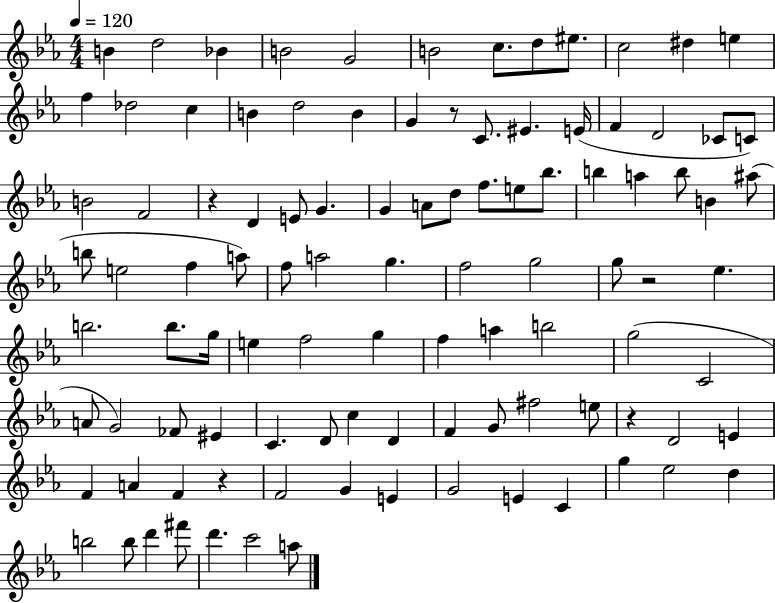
B4/q D5/h Bb4/q B4/h G4/h B4/h C5/e. D5/e E#5/e. C5/h D#5/q E5/q F5/q Db5/h C5/q B4/q D5/h B4/q G4/q R/e C4/e. E#4/q. E4/s F4/q D4/h Cb4/e C4/e B4/h F4/h R/q D4/q E4/e G4/q. G4/q A4/e D5/e F5/e. E5/e Bb5/e. B5/q A5/q B5/e B4/q A#5/e B5/e E5/h F5/q A5/e F5/e A5/h G5/q. F5/h G5/h G5/e R/h Eb5/q. B5/h. B5/e. G5/s E5/q F5/h G5/q F5/q A5/q B5/h G5/h C4/h A4/e G4/h Fb4/e E#4/q C4/q. D4/e C5/q D4/q F4/q G4/e F#5/h E5/e R/q D4/h E4/q F4/q A4/q F4/q R/q F4/h G4/q E4/q G4/h E4/q C4/q G5/q Eb5/h D5/q B5/h B5/e D6/q F#6/e D6/q. C6/h A5/e